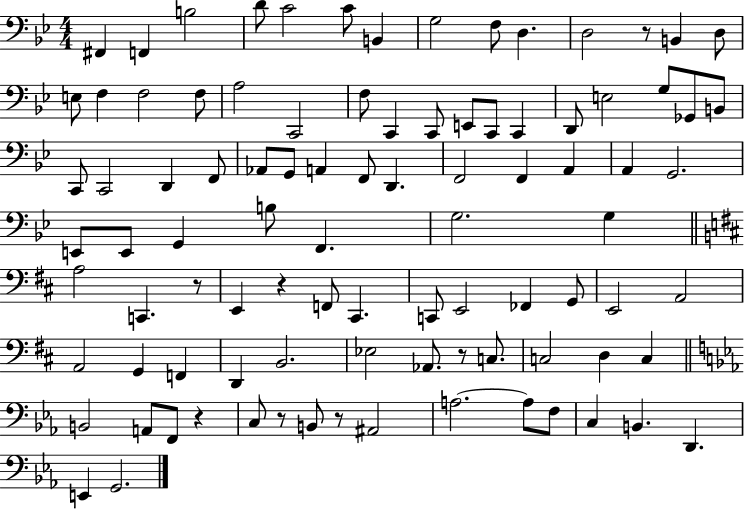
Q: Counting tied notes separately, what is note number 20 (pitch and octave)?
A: F3